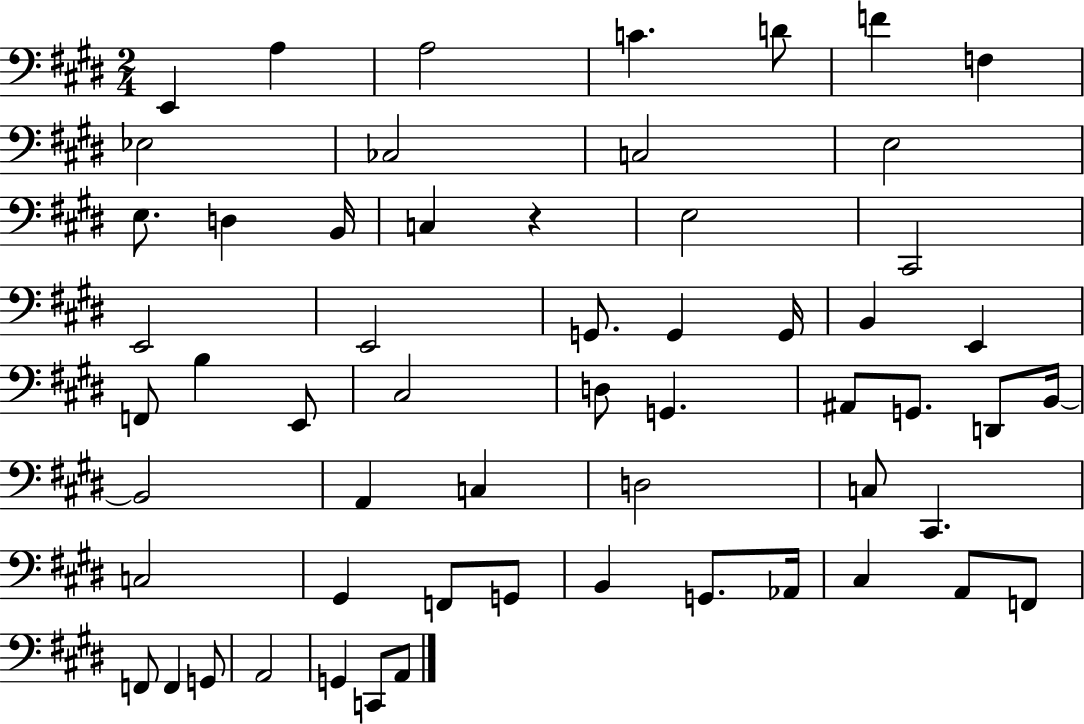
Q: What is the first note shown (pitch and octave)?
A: E2